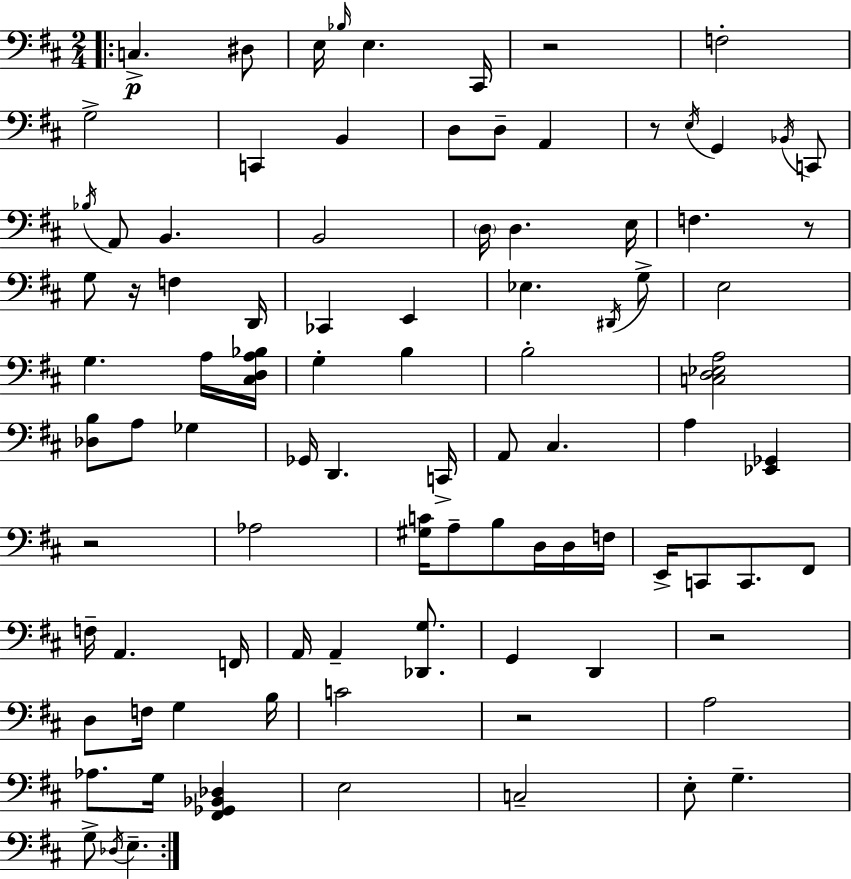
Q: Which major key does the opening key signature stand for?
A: D major